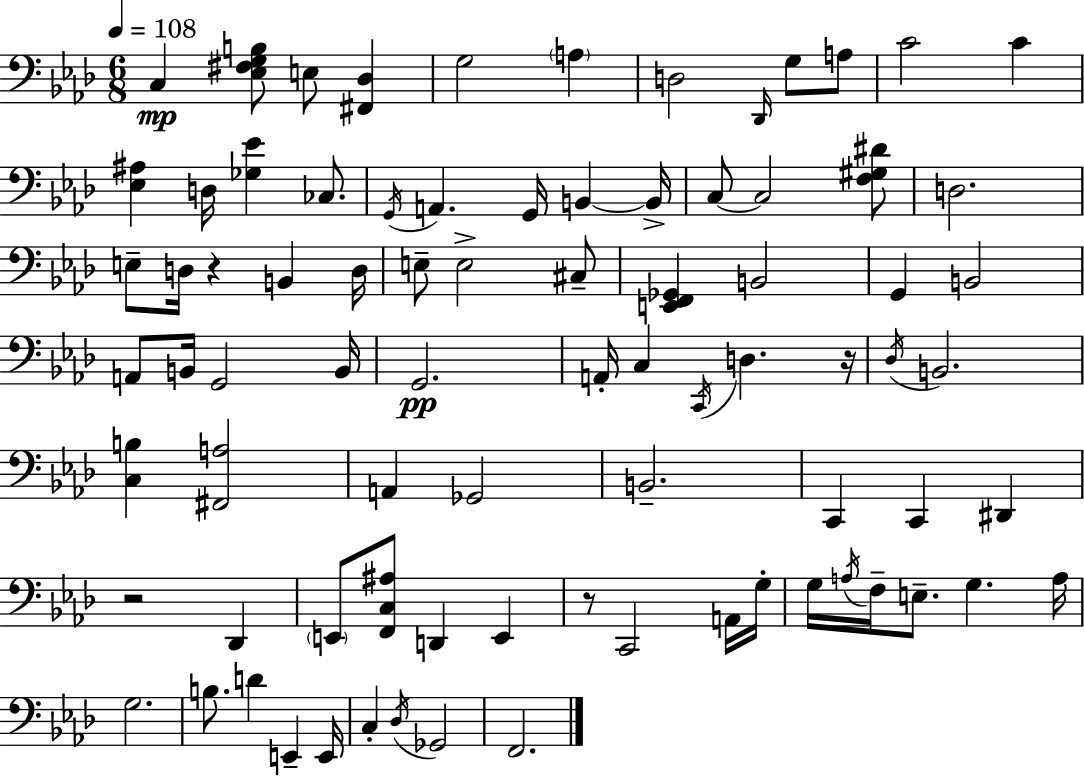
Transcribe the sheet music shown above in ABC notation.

X:1
T:
M:6/8
L:1/8
Q:1/4=108
K:Fm clef=bass
!mp!C,2 [E,^F,G,=B,] =E, [^F,,D,]2 | G,4 =A,2 | =D,4 {_D,,/2} G, =A, | C4 C2 |
[E,^A,]2 =D,/2 [_G,E]2 _C,3/2 | {/G,,/2} =A,,3 G,,/2 =B,,2- !accent!=B,,/2 | C,- C,4 [F,^G,^D] | =D,6 |
!tenuto!=E, =D,/2 z2 =B,,2 =D,/2 | !tenuto!=E, !accent!=E,4 !tenuto!^C, | [=E,,F,,_G,,]2 =B,,4 | G,,2 =B,,4 |
=A,, =B,,/2 G,,4 =B,,/2 | !pp!G,,6 | .=A,,/2 C,2 {/C,,/2} =D,3 z/2 | {/D,/2} =B,,6 |
[C,=B,]2 [^F,,=A,]4 | =A,,2 _G,,4 | !tenuto!=B,,6 | C,,2 C,,2 ^D,,2 |
z4 D,,2 | =E,, [F,,C,^A,] =D,,2 =E,,2 | z C,,4 =A,,/2 .G,/2 | G,/2 {/=A,/2} !tenuto!F,/2 !tenuto!=E,3/2 G,3 =A,/2 |
G,6 | =B,3/2 =D2 !tenuto!=E,,2 =E,,/2 | .C,2 {/D,/2} _G,,4 | F,,6 |]